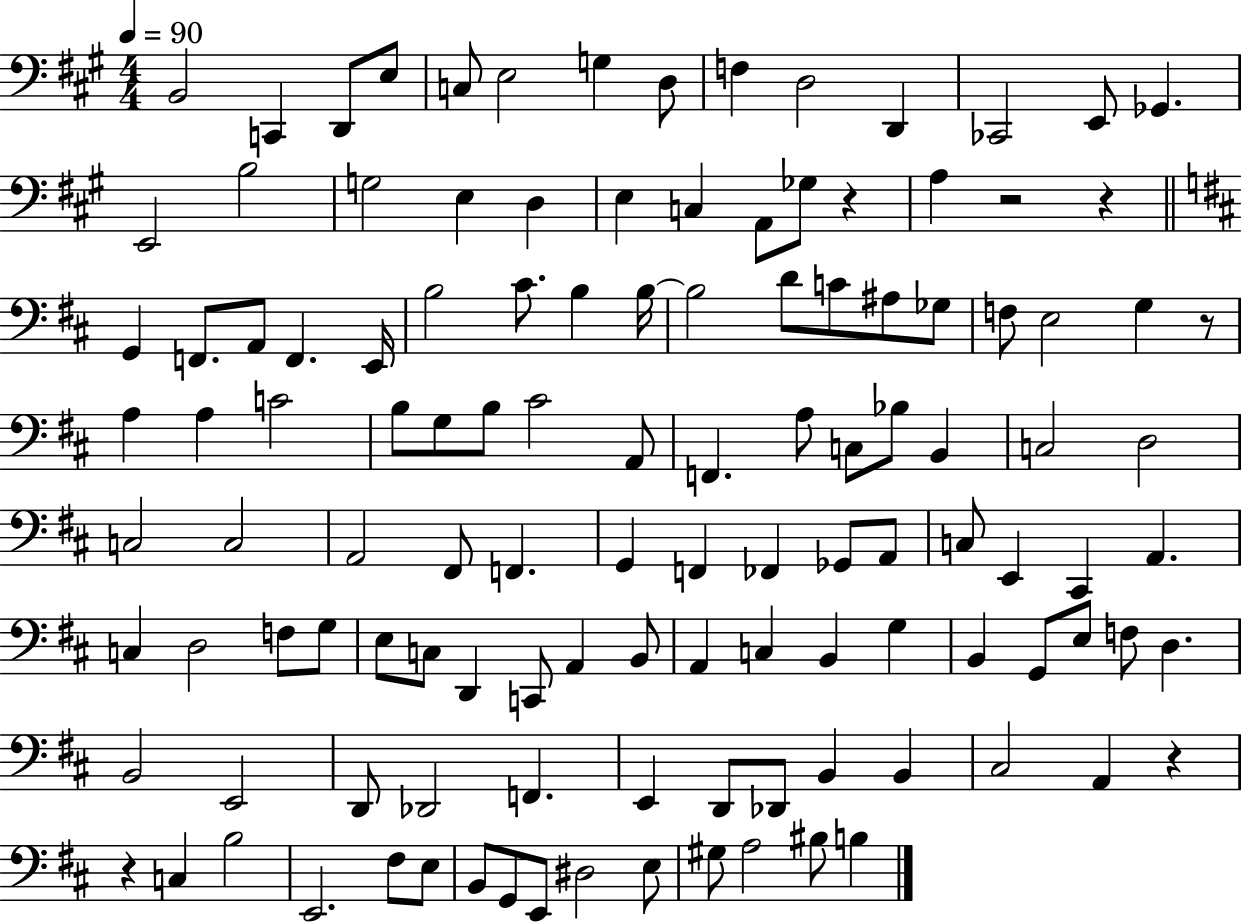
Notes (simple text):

B2/h C2/q D2/e E3/e C3/e E3/h G3/q D3/e F3/q D3/h D2/q Cb2/h E2/e Gb2/q. E2/h B3/h G3/h E3/q D3/q E3/q C3/q A2/e Gb3/e R/q A3/q R/h R/q G2/q F2/e. A2/e F2/q. E2/s B3/h C#4/e. B3/q B3/s B3/h D4/e C4/e A#3/e Gb3/e F3/e E3/h G3/q R/e A3/q A3/q C4/h B3/e G3/e B3/e C#4/h A2/e F2/q. A3/e C3/e Bb3/e B2/q C3/h D3/h C3/h C3/h A2/h F#2/e F2/q. G2/q F2/q Fb2/q Gb2/e A2/e C3/e E2/q C#2/q A2/q. C3/q D3/h F3/e G3/e E3/e C3/e D2/q C2/e A2/q B2/e A2/q C3/q B2/q G3/q B2/q G2/e E3/e F3/e D3/q. B2/h E2/h D2/e Db2/h F2/q. E2/q D2/e Db2/e B2/q B2/q C#3/h A2/q R/q R/q C3/q B3/h E2/h. F#3/e E3/e B2/e G2/e E2/e D#3/h E3/e G#3/e A3/h B#3/e B3/q